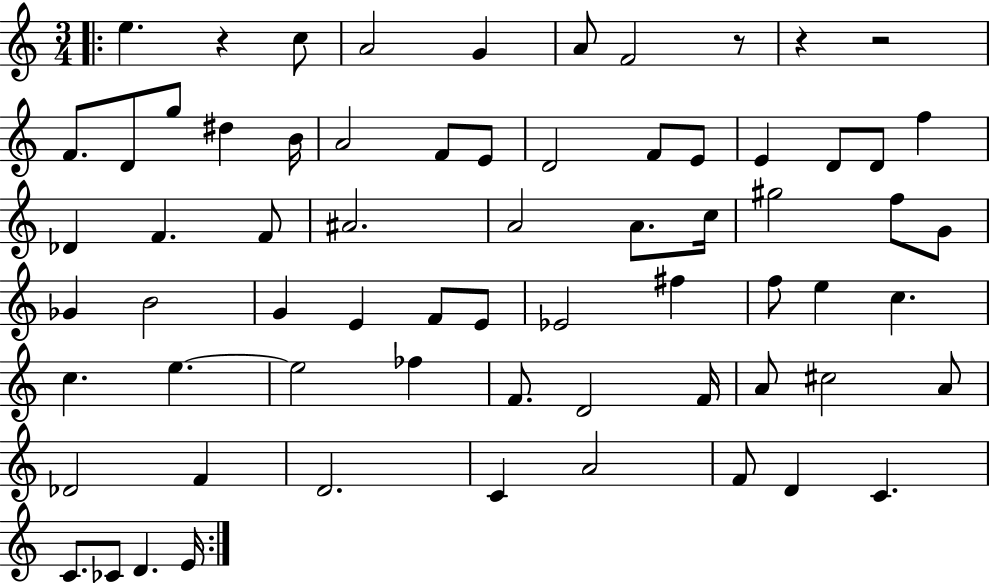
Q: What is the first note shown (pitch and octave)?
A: E5